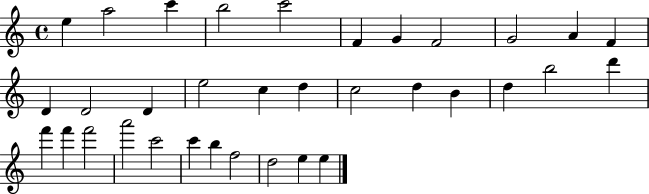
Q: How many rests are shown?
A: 0